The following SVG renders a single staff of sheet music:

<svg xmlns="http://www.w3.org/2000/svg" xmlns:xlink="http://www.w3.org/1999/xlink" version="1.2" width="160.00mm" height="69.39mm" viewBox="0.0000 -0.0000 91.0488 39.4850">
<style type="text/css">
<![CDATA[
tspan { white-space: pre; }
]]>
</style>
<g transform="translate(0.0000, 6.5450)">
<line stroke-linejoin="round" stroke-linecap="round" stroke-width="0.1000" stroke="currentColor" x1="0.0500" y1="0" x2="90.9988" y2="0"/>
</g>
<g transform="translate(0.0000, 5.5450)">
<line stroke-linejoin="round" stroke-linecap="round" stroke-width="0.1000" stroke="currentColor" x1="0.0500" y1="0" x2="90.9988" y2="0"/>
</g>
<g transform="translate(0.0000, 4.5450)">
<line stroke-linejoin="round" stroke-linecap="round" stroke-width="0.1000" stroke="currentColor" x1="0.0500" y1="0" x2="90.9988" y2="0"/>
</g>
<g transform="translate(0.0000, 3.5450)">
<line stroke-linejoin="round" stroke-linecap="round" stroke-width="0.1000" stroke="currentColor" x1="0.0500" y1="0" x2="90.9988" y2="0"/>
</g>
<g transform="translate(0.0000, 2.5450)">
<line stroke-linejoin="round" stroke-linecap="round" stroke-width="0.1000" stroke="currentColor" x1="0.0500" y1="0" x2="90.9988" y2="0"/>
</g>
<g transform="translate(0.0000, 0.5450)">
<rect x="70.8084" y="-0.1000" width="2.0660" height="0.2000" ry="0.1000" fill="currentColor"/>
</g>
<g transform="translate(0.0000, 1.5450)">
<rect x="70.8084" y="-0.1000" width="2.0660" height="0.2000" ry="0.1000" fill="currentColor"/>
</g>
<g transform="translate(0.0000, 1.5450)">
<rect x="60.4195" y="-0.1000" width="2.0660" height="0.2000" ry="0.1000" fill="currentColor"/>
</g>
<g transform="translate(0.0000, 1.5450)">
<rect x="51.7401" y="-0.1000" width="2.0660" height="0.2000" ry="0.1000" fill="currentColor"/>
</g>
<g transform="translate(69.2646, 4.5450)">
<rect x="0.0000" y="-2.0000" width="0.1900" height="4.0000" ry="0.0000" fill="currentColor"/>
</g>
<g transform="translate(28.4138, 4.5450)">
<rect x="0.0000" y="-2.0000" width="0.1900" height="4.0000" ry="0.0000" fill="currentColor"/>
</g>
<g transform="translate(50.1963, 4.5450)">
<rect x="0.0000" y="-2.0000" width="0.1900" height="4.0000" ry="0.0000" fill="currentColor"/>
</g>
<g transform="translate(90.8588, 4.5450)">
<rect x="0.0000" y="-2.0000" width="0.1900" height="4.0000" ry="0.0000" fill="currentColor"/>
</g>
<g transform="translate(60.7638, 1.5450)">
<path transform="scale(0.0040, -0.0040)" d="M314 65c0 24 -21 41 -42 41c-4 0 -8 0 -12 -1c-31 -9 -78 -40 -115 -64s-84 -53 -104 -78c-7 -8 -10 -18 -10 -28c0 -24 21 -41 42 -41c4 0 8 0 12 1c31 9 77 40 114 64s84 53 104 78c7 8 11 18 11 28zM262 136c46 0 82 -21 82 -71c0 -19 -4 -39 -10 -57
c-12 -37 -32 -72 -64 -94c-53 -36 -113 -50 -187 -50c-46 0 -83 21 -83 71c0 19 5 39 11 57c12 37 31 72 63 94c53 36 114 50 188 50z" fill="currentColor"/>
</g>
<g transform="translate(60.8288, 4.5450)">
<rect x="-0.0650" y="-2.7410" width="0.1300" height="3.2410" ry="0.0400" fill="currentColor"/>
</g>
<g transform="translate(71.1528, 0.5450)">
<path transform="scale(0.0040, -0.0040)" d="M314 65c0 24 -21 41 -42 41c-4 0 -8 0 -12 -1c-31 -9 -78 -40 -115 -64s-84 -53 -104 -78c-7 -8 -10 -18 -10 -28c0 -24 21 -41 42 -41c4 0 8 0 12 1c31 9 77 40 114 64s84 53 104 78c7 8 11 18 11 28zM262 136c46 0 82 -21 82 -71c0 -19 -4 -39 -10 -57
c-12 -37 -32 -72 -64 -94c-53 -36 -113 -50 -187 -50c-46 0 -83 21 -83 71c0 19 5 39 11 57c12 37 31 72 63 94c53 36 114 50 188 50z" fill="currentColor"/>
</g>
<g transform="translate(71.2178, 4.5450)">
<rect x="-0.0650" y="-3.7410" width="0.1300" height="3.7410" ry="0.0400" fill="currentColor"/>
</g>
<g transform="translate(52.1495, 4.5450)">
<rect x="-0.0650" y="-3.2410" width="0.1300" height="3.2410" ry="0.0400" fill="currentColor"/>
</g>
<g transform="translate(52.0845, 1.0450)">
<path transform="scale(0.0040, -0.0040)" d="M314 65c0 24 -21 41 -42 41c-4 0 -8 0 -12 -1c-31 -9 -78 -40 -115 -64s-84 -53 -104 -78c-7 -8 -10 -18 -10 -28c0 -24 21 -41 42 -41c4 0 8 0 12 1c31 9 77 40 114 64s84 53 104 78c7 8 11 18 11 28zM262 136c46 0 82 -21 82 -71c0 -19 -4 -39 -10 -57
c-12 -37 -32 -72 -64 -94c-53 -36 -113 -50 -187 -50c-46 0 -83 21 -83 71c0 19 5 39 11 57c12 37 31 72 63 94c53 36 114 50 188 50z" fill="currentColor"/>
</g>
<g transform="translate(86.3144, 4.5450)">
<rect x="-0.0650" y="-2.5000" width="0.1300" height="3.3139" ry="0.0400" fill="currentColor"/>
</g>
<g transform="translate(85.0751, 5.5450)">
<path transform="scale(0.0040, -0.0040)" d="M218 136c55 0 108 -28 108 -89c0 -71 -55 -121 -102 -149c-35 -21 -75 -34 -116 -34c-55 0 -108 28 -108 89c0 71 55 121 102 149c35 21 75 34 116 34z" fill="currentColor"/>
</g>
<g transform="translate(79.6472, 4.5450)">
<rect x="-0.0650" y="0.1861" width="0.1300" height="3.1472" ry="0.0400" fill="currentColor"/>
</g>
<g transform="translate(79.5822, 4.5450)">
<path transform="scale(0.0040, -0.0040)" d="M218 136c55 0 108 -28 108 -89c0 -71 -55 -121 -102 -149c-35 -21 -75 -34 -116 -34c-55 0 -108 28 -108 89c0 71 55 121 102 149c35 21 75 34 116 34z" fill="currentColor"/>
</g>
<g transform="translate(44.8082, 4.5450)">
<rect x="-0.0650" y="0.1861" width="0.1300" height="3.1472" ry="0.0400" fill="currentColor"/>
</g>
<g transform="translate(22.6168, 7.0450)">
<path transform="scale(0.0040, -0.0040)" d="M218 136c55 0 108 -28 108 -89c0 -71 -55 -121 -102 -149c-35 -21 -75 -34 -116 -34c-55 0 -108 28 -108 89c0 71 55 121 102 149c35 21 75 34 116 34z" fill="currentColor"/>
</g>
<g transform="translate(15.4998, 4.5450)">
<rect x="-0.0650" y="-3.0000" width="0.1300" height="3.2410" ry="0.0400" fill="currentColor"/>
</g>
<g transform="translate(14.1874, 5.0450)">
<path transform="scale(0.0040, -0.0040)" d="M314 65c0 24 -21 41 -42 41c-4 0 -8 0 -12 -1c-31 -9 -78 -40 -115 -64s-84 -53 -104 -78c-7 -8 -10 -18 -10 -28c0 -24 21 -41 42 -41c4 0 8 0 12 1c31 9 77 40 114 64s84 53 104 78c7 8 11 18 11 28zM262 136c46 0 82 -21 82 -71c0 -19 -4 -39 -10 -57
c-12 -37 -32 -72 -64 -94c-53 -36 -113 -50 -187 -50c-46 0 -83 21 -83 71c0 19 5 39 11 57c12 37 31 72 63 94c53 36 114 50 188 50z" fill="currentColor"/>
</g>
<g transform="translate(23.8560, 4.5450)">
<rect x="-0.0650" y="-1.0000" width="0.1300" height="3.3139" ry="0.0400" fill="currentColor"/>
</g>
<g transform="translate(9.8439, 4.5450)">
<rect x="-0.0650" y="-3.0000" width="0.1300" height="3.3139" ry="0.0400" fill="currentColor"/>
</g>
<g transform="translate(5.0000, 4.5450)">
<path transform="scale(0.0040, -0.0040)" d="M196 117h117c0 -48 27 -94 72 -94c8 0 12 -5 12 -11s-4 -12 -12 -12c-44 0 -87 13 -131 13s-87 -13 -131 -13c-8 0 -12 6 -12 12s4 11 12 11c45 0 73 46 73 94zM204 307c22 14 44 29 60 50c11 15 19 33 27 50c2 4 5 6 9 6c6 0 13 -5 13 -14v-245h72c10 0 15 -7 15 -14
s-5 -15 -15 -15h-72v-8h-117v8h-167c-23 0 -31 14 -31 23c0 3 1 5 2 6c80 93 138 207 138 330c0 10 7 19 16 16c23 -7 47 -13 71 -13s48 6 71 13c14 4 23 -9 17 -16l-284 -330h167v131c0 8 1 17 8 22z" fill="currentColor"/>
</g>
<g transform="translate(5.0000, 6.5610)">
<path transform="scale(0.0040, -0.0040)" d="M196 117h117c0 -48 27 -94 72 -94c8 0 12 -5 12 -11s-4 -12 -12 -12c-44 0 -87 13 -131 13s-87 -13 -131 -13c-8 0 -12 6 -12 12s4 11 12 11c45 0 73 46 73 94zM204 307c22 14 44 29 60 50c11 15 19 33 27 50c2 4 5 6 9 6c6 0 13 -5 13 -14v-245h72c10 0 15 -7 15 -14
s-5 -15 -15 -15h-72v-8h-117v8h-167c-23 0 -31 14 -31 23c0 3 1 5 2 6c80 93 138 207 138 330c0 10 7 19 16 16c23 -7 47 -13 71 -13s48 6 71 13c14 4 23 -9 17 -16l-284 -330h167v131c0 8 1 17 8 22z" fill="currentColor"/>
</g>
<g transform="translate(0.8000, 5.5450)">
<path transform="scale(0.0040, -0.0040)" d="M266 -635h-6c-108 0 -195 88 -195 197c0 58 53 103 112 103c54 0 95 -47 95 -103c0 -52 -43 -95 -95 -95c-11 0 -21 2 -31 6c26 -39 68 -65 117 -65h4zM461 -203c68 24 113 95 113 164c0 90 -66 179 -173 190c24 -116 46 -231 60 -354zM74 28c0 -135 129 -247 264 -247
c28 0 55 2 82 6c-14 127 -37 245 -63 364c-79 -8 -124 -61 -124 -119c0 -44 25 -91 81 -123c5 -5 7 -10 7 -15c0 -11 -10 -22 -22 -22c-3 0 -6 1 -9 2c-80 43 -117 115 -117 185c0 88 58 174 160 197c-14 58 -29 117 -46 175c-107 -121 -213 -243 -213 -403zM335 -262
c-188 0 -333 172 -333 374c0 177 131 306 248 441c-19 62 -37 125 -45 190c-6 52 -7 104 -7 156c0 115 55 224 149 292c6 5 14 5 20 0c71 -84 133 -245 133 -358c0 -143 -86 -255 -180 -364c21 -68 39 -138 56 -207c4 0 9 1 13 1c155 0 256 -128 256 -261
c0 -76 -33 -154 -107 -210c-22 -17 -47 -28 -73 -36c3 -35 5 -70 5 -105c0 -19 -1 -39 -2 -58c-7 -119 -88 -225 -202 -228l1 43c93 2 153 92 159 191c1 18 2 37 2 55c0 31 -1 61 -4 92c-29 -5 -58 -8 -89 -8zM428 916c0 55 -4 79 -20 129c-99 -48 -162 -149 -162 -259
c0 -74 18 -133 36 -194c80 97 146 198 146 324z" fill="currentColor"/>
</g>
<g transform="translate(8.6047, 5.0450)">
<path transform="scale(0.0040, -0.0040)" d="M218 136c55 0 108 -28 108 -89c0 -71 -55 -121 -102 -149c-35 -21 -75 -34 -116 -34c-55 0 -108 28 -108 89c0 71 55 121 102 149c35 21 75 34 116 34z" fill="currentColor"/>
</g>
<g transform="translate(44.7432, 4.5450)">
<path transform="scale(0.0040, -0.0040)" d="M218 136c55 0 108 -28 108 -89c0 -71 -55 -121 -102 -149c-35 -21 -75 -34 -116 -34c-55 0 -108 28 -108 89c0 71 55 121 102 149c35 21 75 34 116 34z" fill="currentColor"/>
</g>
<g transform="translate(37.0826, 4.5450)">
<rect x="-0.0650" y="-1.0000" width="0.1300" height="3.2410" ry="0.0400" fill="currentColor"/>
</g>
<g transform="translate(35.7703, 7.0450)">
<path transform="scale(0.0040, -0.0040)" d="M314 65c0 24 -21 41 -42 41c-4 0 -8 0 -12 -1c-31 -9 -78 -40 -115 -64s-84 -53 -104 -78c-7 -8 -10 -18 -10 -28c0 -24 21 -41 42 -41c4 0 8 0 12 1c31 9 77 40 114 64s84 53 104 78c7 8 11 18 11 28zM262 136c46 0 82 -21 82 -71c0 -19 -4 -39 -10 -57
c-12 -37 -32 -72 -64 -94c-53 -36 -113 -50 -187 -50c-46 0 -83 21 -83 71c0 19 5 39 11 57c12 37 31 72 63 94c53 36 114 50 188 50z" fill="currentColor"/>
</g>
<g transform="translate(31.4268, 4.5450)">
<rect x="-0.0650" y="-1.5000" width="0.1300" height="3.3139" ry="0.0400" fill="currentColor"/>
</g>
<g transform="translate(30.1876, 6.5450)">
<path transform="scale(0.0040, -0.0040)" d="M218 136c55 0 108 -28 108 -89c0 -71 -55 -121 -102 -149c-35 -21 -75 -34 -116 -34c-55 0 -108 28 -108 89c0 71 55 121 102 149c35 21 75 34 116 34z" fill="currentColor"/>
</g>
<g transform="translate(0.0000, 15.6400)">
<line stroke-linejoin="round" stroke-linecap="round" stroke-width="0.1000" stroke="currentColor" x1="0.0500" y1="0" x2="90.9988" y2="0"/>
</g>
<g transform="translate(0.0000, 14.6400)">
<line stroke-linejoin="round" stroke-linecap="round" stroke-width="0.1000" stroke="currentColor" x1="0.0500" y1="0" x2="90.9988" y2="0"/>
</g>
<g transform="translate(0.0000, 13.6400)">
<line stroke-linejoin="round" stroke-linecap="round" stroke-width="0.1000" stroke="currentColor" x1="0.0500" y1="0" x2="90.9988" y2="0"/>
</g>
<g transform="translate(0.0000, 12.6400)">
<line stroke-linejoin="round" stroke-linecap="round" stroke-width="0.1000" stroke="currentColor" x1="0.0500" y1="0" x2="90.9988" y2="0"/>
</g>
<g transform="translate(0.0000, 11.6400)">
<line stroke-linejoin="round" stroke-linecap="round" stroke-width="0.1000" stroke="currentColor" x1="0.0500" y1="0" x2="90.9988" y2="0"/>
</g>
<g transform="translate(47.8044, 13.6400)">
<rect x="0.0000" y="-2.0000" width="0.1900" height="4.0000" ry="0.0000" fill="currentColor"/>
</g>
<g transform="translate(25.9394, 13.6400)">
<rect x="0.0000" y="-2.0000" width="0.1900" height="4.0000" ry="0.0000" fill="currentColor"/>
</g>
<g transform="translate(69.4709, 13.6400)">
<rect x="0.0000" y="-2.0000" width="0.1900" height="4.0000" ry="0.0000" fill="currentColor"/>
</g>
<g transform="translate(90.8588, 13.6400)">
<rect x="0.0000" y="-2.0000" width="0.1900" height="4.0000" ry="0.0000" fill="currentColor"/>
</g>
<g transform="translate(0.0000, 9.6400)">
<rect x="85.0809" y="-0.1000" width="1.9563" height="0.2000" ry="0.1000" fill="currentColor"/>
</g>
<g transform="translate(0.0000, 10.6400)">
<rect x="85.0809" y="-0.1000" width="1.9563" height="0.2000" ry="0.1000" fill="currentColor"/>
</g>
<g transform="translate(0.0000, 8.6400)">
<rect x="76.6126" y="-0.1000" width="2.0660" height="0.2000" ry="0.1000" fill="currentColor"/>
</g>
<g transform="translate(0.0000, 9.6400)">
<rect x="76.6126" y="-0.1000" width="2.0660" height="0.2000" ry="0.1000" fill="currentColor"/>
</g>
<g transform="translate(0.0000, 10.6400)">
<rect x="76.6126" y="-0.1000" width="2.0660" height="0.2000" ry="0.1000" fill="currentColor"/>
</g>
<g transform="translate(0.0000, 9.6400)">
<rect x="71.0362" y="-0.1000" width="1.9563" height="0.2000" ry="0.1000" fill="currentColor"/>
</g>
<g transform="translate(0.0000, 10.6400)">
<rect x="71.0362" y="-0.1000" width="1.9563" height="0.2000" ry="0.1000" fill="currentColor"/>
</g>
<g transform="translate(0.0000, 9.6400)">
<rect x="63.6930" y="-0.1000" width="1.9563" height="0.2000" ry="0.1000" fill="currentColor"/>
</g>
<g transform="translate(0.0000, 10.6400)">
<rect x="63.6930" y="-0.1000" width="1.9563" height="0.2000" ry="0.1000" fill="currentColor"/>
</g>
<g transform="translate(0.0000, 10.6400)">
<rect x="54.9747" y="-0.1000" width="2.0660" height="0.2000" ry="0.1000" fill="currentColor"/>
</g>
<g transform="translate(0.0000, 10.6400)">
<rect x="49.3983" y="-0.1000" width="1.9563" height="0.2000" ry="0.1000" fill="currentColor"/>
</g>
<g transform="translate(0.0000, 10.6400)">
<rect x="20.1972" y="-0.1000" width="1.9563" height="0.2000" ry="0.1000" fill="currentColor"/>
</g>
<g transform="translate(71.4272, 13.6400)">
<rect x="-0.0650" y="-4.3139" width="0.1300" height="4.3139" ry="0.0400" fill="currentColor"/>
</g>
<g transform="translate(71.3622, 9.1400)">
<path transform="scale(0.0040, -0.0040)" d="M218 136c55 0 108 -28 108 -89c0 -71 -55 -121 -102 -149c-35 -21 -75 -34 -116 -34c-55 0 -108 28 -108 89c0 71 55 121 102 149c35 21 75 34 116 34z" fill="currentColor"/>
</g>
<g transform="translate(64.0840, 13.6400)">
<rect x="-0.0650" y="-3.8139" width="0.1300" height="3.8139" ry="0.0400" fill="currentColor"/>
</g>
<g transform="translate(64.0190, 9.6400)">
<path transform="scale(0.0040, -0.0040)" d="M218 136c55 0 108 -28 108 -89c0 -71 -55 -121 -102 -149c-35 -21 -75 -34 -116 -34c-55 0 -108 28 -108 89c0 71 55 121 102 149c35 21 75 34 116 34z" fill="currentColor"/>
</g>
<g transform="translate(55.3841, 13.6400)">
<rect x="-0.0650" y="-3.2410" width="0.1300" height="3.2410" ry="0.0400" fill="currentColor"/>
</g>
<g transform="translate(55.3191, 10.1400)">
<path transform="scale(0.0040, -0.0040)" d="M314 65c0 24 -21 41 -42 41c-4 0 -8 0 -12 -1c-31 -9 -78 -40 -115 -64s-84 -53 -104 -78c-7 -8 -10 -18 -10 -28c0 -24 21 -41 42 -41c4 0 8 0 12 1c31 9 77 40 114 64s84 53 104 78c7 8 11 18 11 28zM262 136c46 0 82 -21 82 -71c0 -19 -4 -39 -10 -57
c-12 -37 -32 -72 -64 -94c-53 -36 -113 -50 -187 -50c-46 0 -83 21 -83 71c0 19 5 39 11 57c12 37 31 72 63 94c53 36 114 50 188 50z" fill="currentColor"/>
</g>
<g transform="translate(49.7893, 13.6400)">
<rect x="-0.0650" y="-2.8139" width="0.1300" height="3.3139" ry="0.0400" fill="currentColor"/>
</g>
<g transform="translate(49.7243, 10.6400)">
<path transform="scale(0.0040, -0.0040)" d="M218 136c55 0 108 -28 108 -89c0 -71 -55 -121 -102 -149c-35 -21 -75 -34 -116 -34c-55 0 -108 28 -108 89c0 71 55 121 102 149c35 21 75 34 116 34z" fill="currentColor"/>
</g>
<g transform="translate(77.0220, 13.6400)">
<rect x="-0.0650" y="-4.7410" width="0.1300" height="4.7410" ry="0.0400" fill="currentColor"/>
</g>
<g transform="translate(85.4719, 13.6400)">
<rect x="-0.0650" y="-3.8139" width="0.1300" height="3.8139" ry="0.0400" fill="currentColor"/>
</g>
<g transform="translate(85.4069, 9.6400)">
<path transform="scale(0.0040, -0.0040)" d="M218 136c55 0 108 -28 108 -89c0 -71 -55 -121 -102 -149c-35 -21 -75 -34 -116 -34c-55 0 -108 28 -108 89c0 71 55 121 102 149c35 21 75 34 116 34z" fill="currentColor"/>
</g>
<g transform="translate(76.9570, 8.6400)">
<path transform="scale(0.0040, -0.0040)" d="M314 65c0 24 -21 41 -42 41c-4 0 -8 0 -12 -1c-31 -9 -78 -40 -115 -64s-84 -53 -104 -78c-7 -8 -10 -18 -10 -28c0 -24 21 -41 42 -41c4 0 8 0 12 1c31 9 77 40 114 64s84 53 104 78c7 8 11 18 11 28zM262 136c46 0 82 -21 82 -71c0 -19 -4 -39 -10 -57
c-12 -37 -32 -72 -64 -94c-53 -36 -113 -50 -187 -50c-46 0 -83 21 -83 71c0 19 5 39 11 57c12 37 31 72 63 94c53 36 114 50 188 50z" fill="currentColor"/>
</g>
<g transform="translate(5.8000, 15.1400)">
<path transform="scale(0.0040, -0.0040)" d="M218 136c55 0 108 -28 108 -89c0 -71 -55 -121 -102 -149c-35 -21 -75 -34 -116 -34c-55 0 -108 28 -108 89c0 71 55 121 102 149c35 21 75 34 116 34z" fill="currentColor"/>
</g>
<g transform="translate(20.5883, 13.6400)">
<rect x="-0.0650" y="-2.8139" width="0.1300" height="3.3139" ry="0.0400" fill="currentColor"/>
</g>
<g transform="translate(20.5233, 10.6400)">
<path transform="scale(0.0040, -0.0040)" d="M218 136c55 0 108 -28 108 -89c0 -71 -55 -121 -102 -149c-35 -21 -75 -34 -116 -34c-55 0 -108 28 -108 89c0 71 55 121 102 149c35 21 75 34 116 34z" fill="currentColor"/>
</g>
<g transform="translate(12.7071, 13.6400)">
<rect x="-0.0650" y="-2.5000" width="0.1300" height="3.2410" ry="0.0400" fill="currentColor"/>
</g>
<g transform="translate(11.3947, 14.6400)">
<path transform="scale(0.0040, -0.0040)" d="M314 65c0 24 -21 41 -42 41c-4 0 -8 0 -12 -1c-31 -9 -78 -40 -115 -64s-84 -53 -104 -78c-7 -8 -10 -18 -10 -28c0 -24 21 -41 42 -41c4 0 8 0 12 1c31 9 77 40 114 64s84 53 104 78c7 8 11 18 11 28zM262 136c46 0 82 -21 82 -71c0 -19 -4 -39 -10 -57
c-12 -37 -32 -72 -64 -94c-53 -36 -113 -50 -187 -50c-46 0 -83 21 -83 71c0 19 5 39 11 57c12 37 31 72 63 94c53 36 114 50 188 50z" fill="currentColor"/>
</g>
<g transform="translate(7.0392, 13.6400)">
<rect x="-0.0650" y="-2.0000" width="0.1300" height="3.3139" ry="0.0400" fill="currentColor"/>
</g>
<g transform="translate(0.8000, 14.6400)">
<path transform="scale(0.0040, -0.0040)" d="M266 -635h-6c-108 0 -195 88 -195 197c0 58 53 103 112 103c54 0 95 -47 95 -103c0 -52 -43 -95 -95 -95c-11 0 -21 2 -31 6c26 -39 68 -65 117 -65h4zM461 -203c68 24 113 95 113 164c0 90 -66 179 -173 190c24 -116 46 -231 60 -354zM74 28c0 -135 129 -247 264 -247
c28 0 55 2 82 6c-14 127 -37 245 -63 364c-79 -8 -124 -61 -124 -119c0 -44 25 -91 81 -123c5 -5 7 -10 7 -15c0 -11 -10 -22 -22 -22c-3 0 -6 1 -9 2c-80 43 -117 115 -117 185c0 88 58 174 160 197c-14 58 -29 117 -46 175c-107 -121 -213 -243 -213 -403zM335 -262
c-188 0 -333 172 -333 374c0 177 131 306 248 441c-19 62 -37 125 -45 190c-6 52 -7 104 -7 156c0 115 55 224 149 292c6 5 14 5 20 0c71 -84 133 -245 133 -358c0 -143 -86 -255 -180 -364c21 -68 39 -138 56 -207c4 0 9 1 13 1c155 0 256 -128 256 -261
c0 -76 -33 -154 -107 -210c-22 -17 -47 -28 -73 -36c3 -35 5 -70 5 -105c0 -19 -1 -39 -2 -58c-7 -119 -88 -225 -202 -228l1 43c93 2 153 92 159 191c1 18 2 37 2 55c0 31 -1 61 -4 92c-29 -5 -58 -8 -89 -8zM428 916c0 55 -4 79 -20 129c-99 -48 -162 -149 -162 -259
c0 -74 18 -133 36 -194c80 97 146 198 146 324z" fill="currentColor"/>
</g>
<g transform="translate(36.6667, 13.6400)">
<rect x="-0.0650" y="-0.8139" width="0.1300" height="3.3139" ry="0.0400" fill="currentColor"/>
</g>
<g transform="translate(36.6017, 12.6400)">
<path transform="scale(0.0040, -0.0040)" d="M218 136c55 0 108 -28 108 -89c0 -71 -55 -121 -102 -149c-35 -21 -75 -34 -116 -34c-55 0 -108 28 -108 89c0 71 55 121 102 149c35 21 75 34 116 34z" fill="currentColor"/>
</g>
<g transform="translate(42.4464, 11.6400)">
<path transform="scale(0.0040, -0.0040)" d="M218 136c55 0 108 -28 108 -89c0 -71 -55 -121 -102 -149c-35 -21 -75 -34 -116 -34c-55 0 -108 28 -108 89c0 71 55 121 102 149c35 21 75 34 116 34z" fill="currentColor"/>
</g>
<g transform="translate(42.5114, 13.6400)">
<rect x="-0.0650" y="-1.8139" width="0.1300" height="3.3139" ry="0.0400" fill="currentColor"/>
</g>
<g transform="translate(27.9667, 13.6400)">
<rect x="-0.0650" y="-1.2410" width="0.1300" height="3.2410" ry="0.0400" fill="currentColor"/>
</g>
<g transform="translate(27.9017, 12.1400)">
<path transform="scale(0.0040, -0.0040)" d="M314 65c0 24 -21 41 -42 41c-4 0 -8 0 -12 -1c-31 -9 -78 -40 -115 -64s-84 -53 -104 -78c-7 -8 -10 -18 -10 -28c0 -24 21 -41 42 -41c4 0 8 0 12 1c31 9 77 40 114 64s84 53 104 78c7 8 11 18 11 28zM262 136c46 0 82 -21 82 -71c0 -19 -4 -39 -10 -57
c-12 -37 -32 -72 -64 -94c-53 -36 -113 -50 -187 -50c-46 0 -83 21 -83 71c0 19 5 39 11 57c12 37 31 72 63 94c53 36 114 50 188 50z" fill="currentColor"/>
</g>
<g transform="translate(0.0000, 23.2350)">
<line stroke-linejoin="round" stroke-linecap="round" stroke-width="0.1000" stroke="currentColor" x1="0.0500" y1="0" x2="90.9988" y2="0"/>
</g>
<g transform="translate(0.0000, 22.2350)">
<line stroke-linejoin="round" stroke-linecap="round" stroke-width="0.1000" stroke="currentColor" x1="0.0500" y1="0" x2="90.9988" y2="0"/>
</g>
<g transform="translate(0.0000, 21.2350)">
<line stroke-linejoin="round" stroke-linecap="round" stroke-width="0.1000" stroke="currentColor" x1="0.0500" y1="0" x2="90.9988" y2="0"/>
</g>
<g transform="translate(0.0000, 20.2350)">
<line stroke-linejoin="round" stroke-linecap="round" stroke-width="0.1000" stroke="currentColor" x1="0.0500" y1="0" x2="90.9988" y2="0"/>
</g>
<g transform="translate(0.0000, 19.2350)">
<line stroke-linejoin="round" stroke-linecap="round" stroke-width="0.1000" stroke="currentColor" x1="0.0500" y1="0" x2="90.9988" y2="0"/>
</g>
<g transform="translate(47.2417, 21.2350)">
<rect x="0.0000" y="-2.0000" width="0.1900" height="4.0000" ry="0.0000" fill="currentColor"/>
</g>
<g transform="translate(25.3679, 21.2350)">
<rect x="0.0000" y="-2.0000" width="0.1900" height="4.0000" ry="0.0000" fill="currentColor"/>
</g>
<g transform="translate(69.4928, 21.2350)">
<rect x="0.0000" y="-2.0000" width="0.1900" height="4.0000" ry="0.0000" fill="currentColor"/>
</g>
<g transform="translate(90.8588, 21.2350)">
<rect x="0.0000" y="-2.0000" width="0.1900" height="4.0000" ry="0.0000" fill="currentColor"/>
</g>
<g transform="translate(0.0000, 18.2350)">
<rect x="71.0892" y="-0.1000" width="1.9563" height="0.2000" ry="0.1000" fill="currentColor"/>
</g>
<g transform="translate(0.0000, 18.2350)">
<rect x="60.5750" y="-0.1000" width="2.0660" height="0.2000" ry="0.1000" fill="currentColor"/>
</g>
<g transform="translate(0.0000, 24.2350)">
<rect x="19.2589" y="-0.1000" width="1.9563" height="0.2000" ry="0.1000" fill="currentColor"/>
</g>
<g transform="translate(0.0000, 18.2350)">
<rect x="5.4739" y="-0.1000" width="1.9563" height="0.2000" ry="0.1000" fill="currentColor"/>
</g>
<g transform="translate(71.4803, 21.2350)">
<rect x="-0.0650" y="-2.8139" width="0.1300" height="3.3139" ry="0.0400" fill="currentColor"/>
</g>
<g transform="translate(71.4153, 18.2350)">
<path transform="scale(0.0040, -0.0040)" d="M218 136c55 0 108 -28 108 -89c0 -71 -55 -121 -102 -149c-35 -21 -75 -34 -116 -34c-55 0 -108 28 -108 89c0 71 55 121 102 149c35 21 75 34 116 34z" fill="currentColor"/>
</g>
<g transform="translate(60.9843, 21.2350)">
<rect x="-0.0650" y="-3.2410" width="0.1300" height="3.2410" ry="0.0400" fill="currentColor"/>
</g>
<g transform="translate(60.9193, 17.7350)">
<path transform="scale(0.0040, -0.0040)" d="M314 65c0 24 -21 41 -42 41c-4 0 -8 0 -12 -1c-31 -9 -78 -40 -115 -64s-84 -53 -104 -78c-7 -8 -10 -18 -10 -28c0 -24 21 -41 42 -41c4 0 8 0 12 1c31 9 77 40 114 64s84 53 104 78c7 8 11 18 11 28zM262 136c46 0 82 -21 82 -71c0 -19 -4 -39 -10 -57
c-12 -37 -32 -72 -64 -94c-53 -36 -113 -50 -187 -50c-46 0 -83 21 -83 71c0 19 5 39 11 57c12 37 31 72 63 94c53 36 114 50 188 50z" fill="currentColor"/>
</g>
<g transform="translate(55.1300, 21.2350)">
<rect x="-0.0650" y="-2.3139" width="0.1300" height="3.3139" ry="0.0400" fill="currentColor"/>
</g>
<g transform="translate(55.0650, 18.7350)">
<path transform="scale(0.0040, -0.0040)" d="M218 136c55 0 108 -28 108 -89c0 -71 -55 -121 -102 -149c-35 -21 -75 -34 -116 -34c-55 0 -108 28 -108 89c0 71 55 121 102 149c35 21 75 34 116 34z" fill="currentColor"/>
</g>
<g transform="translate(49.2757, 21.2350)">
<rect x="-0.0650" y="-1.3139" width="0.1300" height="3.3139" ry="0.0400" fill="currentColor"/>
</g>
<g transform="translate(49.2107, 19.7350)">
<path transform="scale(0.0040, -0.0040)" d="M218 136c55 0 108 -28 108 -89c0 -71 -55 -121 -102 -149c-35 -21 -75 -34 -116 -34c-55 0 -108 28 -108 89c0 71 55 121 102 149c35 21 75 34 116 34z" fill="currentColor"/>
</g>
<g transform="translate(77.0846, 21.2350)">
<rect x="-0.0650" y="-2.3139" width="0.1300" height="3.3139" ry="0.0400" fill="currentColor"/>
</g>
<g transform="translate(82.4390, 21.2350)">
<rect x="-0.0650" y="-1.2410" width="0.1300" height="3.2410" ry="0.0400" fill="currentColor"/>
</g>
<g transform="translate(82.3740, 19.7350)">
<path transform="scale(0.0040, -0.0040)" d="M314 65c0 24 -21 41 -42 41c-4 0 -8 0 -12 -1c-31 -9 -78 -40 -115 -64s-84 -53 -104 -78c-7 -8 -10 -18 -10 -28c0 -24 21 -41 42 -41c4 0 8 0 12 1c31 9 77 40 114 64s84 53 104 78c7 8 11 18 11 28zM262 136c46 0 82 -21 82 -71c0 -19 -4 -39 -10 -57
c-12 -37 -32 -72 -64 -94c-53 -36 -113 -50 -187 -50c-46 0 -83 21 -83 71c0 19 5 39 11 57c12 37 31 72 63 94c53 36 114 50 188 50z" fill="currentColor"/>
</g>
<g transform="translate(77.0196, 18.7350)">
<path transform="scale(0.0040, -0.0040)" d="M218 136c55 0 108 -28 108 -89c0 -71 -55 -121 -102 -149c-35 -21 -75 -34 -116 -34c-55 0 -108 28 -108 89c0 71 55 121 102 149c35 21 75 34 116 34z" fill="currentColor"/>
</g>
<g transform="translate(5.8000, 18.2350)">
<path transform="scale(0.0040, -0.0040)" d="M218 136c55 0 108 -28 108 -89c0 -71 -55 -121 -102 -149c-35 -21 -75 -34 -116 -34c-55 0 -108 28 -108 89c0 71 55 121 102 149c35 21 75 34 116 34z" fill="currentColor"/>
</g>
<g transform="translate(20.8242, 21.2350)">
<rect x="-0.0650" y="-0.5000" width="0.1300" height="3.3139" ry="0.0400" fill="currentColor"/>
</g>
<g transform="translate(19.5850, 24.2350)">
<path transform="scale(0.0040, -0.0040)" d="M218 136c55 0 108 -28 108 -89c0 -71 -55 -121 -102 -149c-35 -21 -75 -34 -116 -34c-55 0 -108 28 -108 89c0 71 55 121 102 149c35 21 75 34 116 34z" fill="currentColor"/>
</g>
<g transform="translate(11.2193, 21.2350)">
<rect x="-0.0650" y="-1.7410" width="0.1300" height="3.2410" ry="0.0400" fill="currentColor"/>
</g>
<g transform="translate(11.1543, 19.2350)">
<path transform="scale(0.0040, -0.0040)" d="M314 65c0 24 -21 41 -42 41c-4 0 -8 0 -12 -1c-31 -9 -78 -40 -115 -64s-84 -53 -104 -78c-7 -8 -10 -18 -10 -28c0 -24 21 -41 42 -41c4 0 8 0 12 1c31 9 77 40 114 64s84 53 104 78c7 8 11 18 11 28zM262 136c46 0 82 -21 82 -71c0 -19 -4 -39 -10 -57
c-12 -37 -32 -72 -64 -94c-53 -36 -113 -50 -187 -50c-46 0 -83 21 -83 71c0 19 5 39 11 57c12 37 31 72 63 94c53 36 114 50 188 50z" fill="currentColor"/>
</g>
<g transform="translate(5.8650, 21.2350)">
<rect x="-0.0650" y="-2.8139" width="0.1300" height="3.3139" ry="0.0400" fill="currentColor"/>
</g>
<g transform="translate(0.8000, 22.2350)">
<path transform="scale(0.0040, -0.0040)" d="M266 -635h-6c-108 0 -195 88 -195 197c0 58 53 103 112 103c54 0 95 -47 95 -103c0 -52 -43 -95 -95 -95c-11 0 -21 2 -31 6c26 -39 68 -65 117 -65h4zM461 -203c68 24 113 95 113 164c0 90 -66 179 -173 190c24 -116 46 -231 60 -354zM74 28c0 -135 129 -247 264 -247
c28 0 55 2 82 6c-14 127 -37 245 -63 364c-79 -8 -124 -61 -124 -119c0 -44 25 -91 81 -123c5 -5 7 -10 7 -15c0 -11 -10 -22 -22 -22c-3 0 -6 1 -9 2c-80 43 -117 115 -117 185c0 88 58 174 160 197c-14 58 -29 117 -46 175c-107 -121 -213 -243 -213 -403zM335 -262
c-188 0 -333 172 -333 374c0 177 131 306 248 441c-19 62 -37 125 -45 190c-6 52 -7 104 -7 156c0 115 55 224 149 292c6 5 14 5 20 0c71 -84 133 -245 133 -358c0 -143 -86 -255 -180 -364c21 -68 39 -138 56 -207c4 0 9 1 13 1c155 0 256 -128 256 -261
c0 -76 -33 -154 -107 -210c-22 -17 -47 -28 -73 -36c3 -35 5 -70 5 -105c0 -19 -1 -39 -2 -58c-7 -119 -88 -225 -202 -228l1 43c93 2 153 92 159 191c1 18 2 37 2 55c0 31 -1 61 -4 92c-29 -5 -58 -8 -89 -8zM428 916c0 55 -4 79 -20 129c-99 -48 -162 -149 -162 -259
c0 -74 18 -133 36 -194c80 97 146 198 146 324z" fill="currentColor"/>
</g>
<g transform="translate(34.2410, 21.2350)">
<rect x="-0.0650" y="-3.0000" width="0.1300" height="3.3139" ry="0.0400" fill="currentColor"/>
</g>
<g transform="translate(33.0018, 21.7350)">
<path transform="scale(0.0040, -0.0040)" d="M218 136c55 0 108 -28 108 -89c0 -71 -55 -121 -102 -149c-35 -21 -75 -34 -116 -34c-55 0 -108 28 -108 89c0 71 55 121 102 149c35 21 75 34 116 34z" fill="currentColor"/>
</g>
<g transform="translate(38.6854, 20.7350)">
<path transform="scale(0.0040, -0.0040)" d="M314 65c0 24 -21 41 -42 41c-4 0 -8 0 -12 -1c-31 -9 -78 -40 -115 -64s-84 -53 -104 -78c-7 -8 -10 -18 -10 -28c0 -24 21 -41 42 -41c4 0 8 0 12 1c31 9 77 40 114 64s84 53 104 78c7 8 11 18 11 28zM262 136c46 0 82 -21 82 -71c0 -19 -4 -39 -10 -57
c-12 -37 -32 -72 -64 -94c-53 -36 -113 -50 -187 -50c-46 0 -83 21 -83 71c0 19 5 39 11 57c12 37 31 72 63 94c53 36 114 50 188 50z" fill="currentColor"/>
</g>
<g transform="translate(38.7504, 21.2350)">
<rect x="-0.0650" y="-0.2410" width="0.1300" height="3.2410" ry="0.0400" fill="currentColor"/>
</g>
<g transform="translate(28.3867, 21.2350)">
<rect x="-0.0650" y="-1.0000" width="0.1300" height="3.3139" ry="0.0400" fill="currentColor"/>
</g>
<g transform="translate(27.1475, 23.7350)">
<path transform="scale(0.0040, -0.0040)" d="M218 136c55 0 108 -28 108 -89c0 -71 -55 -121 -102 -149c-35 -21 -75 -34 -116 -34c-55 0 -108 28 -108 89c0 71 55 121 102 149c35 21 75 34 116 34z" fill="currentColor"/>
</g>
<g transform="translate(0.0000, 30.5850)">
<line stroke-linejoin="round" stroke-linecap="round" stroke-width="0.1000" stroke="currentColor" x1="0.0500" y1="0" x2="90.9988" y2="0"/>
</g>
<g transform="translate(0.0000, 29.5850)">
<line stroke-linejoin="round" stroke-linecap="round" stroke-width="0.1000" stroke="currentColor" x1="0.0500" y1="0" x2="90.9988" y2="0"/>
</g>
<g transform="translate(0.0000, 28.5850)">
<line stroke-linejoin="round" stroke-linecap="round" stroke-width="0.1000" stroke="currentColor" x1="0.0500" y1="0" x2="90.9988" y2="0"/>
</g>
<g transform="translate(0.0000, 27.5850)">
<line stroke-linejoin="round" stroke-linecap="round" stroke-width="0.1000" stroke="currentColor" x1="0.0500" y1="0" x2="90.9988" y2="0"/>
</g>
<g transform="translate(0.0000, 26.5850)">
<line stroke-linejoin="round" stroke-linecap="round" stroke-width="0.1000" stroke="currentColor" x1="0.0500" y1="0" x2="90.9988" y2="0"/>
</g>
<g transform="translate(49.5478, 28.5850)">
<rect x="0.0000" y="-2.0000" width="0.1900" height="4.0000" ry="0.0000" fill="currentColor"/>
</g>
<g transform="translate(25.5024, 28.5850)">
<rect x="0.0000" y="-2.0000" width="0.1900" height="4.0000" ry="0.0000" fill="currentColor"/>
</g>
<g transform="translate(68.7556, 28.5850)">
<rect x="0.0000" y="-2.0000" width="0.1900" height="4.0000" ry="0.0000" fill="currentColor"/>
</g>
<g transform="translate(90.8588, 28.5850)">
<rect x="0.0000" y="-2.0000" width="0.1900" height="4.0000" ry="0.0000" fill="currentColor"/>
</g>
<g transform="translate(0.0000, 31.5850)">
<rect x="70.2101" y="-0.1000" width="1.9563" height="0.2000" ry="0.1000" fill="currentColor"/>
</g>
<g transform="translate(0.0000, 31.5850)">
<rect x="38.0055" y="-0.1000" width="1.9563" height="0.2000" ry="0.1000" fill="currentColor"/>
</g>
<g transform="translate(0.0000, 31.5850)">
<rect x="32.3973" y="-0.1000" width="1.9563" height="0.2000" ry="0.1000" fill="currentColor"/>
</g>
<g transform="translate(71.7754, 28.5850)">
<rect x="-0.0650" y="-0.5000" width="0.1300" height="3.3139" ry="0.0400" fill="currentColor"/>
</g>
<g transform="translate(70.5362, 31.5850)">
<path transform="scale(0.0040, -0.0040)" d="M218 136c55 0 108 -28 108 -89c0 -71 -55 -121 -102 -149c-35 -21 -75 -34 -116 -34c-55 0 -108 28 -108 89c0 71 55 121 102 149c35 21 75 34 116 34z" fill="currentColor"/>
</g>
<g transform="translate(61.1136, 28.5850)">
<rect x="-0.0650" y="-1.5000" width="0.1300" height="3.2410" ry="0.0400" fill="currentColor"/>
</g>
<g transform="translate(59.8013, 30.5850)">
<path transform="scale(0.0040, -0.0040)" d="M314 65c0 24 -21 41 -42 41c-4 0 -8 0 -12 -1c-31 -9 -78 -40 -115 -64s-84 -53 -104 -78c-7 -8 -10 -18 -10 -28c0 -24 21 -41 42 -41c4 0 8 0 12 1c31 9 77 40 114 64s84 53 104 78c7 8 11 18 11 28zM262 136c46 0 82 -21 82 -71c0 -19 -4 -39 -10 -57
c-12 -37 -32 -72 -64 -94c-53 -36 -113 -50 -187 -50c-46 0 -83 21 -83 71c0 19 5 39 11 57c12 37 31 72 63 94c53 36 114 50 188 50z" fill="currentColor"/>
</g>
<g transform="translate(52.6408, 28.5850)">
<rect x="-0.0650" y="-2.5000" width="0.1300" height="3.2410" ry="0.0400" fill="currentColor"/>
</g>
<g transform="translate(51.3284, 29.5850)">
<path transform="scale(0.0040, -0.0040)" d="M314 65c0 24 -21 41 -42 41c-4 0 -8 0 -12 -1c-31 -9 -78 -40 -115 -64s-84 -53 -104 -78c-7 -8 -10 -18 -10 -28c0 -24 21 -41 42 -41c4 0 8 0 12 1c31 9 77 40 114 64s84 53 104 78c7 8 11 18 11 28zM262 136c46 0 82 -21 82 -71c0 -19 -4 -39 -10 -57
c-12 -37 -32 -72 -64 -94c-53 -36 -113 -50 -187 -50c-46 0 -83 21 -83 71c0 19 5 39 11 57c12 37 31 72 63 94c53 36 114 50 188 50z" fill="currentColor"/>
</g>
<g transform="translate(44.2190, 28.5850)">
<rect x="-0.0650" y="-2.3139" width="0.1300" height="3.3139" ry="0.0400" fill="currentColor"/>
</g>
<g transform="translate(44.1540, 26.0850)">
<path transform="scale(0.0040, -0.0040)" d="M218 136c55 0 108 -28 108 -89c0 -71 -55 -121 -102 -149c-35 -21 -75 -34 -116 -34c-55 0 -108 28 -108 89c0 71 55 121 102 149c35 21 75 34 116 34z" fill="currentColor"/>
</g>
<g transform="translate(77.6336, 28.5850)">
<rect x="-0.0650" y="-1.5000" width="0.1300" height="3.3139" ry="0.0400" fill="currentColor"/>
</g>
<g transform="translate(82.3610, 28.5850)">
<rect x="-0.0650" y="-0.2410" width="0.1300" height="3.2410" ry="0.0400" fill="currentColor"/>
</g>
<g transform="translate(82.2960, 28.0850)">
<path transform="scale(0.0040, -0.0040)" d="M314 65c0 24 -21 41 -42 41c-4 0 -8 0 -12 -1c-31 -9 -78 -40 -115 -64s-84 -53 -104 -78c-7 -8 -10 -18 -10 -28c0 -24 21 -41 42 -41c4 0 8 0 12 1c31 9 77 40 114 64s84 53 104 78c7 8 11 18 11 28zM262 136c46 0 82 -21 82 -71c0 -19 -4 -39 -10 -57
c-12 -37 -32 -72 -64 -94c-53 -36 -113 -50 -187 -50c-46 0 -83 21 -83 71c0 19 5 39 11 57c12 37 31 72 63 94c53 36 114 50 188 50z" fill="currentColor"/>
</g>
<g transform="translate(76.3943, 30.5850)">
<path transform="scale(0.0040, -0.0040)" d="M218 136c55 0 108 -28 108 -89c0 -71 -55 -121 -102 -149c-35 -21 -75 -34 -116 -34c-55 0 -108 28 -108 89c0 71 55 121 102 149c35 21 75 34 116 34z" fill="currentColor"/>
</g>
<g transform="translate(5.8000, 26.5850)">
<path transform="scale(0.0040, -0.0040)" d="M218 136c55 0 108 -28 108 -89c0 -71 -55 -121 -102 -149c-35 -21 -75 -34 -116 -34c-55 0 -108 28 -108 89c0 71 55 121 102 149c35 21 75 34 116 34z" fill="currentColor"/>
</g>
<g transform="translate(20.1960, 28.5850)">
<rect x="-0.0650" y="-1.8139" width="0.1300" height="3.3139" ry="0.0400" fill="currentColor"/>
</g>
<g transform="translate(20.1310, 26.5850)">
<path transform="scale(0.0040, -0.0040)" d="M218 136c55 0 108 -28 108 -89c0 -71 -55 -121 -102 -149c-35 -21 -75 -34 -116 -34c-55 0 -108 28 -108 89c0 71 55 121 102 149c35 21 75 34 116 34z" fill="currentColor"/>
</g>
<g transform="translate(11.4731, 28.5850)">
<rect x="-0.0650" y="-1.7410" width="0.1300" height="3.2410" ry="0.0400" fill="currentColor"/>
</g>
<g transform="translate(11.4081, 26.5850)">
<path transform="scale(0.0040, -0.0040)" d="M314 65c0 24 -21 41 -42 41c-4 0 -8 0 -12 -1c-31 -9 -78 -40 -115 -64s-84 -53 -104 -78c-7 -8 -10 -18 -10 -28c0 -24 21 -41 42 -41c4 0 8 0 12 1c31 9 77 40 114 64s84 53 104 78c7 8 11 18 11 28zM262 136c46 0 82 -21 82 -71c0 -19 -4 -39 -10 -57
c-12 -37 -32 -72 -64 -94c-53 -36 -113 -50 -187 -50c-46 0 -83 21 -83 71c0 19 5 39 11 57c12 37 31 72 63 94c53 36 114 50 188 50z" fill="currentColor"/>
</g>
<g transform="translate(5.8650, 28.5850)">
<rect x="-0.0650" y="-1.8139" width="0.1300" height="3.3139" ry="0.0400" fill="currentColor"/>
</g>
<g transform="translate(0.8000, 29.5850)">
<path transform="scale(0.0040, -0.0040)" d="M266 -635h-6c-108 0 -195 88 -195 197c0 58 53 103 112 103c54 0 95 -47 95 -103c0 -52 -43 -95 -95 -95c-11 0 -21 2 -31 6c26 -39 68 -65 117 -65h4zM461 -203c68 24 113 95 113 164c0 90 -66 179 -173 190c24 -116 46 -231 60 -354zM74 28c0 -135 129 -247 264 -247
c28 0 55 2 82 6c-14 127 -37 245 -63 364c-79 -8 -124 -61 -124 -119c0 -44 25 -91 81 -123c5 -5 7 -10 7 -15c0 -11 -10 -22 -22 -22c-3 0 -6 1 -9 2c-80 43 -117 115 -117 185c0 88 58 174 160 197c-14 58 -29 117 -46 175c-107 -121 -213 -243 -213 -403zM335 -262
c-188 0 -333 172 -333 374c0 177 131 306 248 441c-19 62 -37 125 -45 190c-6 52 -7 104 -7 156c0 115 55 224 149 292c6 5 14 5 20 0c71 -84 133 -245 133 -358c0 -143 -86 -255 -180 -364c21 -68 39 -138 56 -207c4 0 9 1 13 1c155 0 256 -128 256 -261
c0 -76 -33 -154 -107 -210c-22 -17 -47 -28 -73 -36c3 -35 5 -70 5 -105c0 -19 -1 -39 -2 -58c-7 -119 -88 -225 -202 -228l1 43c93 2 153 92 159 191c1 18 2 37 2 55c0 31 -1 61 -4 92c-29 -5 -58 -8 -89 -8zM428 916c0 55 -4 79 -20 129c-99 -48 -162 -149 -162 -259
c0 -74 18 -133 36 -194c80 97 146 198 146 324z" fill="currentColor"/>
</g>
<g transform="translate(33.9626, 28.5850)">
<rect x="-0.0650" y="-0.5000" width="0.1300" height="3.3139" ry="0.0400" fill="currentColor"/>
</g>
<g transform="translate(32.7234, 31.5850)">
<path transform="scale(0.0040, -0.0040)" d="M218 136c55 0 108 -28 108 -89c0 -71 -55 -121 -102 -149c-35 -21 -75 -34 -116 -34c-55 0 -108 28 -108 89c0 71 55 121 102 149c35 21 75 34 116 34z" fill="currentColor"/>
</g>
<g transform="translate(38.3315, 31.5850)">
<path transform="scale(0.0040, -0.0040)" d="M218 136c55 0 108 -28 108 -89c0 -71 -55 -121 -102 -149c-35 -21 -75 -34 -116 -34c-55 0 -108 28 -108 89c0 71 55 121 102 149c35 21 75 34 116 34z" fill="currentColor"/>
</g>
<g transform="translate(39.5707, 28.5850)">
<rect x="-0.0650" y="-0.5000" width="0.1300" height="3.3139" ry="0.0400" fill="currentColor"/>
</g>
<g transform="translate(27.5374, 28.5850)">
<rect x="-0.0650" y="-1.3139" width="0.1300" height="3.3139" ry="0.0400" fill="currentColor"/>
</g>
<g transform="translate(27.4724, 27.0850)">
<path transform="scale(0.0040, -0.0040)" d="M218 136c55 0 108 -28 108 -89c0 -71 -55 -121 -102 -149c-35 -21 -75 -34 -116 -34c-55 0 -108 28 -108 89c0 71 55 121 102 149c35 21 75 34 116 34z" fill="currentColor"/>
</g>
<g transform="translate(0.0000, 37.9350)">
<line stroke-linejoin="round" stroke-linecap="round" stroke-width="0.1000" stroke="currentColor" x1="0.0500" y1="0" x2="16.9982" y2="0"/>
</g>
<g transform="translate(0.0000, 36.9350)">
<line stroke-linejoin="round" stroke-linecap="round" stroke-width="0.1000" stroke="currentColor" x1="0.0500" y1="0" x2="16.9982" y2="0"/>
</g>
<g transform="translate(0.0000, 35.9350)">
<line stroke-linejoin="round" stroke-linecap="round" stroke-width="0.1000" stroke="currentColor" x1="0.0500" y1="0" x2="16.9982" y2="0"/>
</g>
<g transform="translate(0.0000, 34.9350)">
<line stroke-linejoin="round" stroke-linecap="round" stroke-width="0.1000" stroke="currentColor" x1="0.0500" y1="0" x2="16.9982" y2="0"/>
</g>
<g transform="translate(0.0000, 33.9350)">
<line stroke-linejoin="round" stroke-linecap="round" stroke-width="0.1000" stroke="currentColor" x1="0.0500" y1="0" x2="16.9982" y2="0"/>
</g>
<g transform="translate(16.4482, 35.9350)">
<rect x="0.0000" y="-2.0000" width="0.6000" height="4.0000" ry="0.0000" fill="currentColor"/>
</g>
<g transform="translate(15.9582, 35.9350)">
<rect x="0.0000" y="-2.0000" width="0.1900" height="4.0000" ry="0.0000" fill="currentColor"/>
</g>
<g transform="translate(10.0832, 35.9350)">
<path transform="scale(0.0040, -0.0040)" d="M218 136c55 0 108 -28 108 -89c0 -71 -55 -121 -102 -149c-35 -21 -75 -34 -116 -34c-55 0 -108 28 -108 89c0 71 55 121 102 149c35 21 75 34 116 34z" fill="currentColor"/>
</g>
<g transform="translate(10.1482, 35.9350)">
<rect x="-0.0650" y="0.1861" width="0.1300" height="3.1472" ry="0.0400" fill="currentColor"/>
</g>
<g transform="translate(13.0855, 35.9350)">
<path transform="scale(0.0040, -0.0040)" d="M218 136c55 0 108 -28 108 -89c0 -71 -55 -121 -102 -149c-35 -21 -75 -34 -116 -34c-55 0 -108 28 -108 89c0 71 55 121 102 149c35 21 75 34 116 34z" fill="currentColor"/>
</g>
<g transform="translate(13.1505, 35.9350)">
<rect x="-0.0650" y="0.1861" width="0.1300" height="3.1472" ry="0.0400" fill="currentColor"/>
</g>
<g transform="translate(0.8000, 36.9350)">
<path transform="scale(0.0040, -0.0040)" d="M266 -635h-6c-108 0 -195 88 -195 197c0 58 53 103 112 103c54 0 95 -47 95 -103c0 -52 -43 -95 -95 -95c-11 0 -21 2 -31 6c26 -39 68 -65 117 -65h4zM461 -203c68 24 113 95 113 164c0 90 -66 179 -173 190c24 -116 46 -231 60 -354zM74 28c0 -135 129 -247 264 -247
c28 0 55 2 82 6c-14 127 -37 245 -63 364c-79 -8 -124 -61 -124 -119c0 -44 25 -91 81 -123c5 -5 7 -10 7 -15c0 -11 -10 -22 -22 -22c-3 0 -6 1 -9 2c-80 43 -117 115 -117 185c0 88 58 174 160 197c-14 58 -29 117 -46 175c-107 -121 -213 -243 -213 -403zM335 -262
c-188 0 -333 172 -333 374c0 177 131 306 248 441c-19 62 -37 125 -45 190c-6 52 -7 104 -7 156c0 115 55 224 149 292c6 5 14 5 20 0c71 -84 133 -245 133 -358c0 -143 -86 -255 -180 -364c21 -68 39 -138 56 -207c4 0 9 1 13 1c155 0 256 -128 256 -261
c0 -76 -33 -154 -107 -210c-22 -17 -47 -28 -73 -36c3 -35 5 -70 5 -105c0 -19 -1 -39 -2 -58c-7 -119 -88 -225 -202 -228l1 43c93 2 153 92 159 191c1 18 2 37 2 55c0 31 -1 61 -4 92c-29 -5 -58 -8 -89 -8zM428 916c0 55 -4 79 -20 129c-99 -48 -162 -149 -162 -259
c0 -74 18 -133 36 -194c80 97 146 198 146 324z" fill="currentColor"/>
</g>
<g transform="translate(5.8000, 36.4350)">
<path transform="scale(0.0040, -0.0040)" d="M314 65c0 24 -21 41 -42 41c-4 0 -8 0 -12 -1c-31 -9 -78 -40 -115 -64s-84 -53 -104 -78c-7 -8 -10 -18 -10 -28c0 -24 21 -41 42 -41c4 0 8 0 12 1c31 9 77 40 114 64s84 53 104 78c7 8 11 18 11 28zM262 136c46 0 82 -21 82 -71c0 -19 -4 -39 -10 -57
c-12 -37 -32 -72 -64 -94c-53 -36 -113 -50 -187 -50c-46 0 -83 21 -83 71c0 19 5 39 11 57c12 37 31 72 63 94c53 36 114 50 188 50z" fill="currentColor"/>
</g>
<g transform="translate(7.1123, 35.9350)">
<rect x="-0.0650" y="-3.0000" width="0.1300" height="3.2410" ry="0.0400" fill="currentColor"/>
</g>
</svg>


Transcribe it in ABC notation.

X:1
T:
M:4/4
L:1/8
K:C
A2 A4 D2 | E2 D4 B2 | b4 a4 | c'4 B2 G2 |
F2 G4 a2 | e4 d2 f2 | a2 b4 c'2 | d'2 e'4 c'2 |
a2 f4 C2 | D2 A2 c4 | e2 g2 b4 | a2 g2 e4 |
f2 f4 f2 | e2 C2 C2 g2 | G4 E4 | C2 E2 c4 |
A4 B2 B2 |]